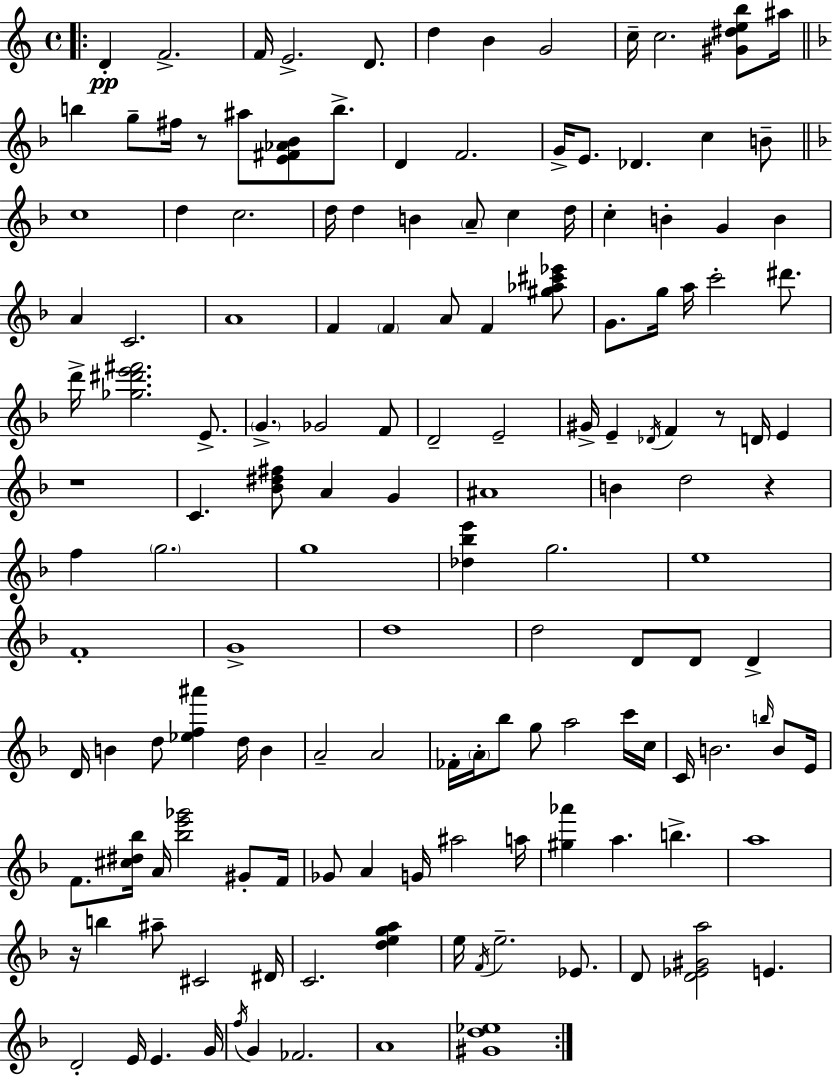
D4/q F4/h. F4/s E4/h. D4/e. D5/q B4/q G4/h C5/s C5/h. [G#4,D#5,E5,B5]/e A#5/s B5/q G5/e F#5/s R/e A#5/e [E4,F#4,Ab4,Bb4]/e B5/e. D4/q F4/h. G4/s E4/e. Db4/q. C5/q B4/e C5/w D5/q C5/h. D5/s D5/q B4/q A4/e C5/q D5/s C5/q B4/q G4/q B4/q A4/q C4/h. A4/w F4/q F4/q A4/e F4/q [G#5,Ab5,C#6,Eb6]/e G4/e. G5/s A5/s C6/h D#6/e. D6/s [Gb5,D#6,E6,F#6]/h. E4/e. G4/q. Gb4/h F4/e D4/h E4/h G#4/s E4/q {Db4/s} F4/q R/e D4/s E4/q R/w C4/q. [Bb4,D#5,F#5]/e A4/q G4/q A#4/w B4/q D5/h R/q F5/q G5/h. G5/w [Db5,Bb5,E6]/q G5/h. E5/w F4/w G4/w D5/w D5/h D4/e D4/e D4/q D4/s B4/q D5/e [Eb5,F5,A#6]/q D5/s B4/q A4/h A4/h Fb4/s A4/s Bb5/e G5/e A5/h C6/s C5/s C4/s B4/h. {B5/s} B4/e E4/s F4/e. [C#5,D#5,Bb5]/s A4/s [Bb5,E6,Gb6]/h G#4/e F4/s Gb4/e A4/q G4/s A#5/h A5/s [G#5,Ab6]/q A5/q. B5/q. A5/w R/s B5/q A#5/e C#4/h D#4/s C4/h. [D5,E5,G5,A5]/q E5/s {F4/s} E5/h. Eb4/e. D4/e [D4,Eb4,G#4,A5]/h E4/q. D4/h E4/s E4/q. G4/s {F5/s} G4/q Fb4/h. A4/w [G#4,D5,Eb5]/w